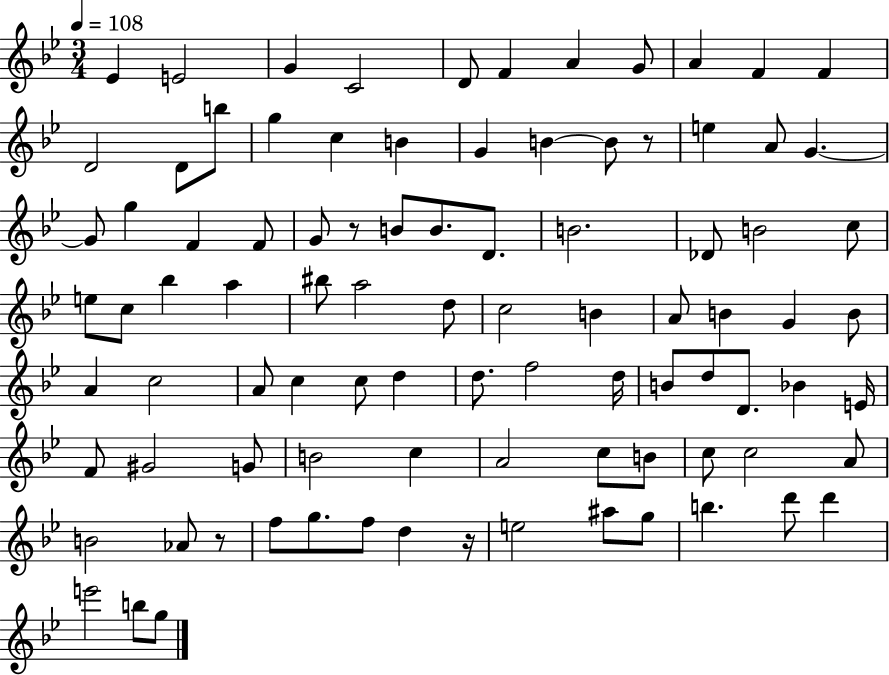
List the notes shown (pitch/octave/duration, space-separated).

Eb4/q E4/h G4/q C4/h D4/e F4/q A4/q G4/e A4/q F4/q F4/q D4/h D4/e B5/e G5/q C5/q B4/q G4/q B4/q B4/e R/e E5/q A4/e G4/q. G4/e G5/q F4/q F4/e G4/e R/e B4/e B4/e. D4/e. B4/h. Db4/e B4/h C5/e E5/e C5/e Bb5/q A5/q B#5/e A5/h D5/e C5/h B4/q A4/e B4/q G4/q B4/e A4/q C5/h A4/e C5/q C5/e D5/q D5/e. F5/h D5/s B4/e D5/e D4/e. Bb4/q E4/s F4/e G#4/h G4/e B4/h C5/q A4/h C5/e B4/e C5/e C5/h A4/e B4/h Ab4/e R/e F5/e G5/e. F5/e D5/q R/s E5/h A#5/e G5/e B5/q. D6/e D6/q E6/h B5/e G5/e